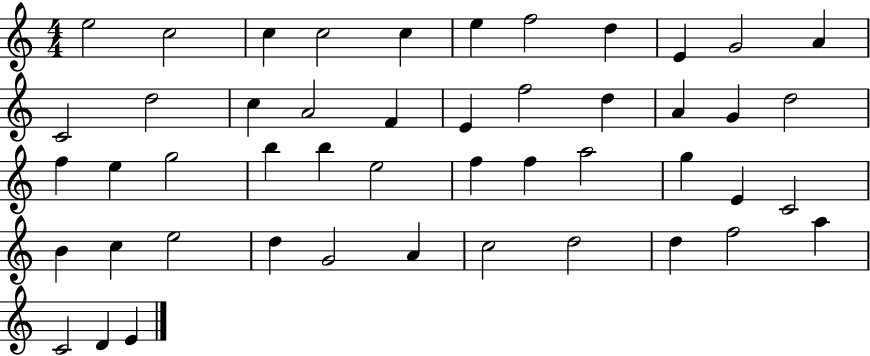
E5/h C5/h C5/q C5/h C5/q E5/q F5/h D5/q E4/q G4/h A4/q C4/h D5/h C5/q A4/h F4/q E4/q F5/h D5/q A4/q G4/q D5/h F5/q E5/q G5/h B5/q B5/q E5/h F5/q F5/q A5/h G5/q E4/q C4/h B4/q C5/q E5/h D5/q G4/h A4/q C5/h D5/h D5/q F5/h A5/q C4/h D4/q E4/q